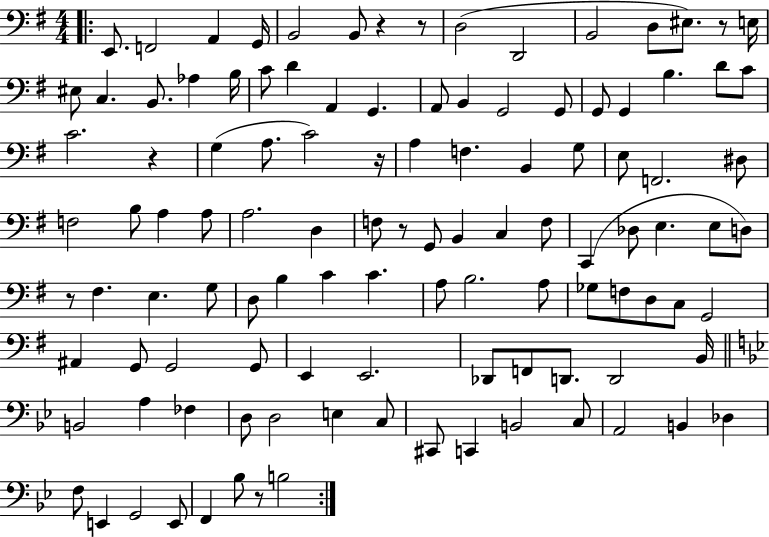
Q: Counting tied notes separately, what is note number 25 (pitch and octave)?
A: G2